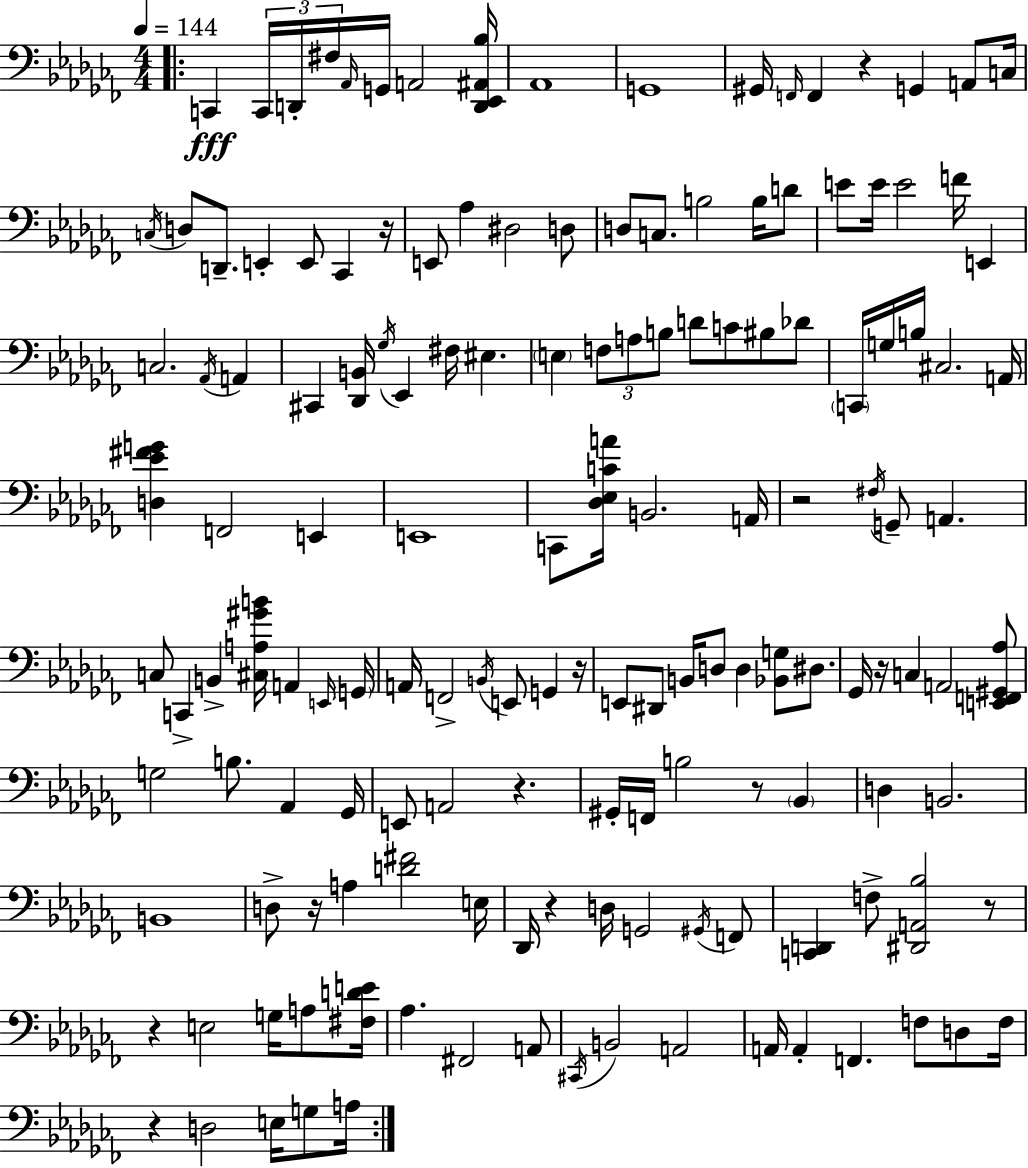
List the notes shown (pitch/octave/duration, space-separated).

C2/q 3(C2/s D2/s F#3/s) {Ab2/s} G2/s A2/h [D2,Eb2,A#2,Bb3]/s Ab2/w G2/w G#2/s {F2/s} F2/q R/q G2/q A2/e C3/s {C3/s} D3/e D2/e. E2/q E2/e Cb2/q R/s E2/e Ab3/q D#3/h D3/e D3/e C3/e. B3/h B3/s D4/e E4/e E4/s E4/h F4/s E2/q C3/h. {Ab2/s} A2/q C#2/q [Db2,B2]/s {Gb3/s} Eb2/q F#3/s E#3/q. E3/q 3(F3/e A3/e B3/e) D4/e C4/e B#3/e Db4/e C2/s G3/s B3/s C#3/h. A2/s [D3,Eb4,F#4,G4]/q F2/h E2/q E2/w C2/e [Db3,Eb3,C4,A4]/s B2/h. A2/s R/h {F#3/s} G2/e A2/q. C3/e C2/q B2/q [C#3,A3,G#4,B4]/s A2/q {E2/s} G2/s A2/s F2/h {B2/s} E2/e G2/q R/s E2/e D#2/e B2/s D3/e D3/q [Bb2,G3]/e D#3/e. Gb2/s R/s C3/q A2/h [E2,F2,G#2,Ab3]/e G3/h B3/e. Ab2/q Gb2/s E2/e A2/h R/q. G#2/s F2/s B3/h R/e Bb2/q D3/q B2/h. B2/w D3/e R/s A3/q [D4,F#4]/h E3/s Db2/s R/q D3/s G2/h {G#2/s} F2/e [C2,D2]/q F3/e [D#2,A2,Bb3]/h R/e R/q E3/h G3/s A3/e [F#3,D4,E4]/s Ab3/q. F#2/h A2/e {C#2/s} B2/h A2/h A2/s A2/q F2/q. F3/e D3/e F3/s R/q D3/h E3/s G3/e A3/s